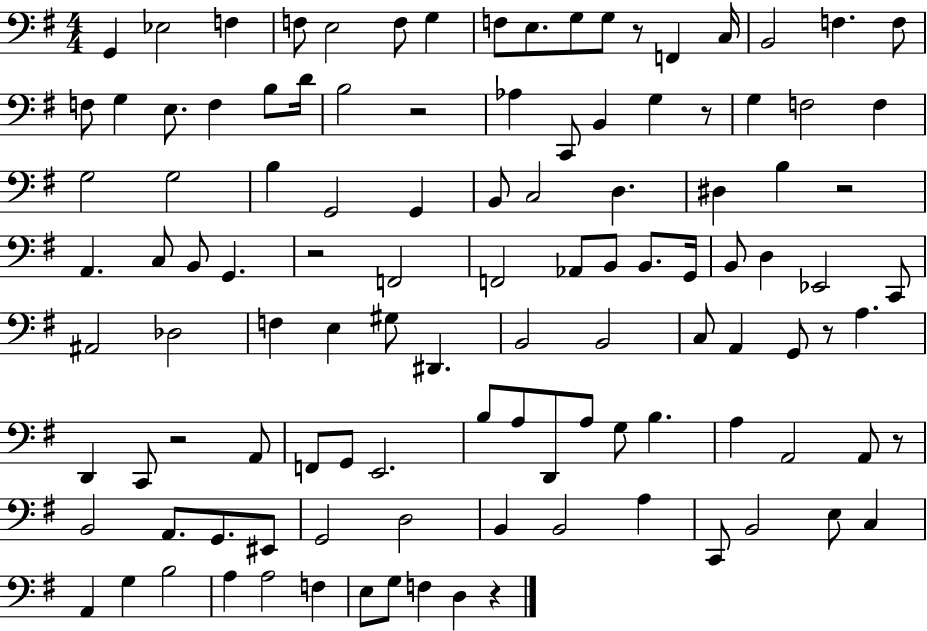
G2/q Eb3/h F3/q F3/e E3/h F3/e G3/q F3/e E3/e. G3/e G3/e R/e F2/q C3/s B2/h F3/q. F3/e F3/e G3/q E3/e. F3/q B3/e D4/s B3/h R/h Ab3/q C2/e B2/q G3/q R/e G3/q F3/h F3/q G3/h G3/h B3/q G2/h G2/q B2/e C3/h D3/q. D#3/q B3/q R/h A2/q. C3/e B2/e G2/q. R/h F2/h F2/h Ab2/e B2/e B2/e. G2/s B2/e D3/q Eb2/h C2/e A#2/h Db3/h F3/q E3/q G#3/e D#2/q. B2/h B2/h C3/e A2/q G2/e R/e A3/q. D2/q C2/e R/h A2/e F2/e G2/e E2/h. B3/e A3/e D2/e A3/e G3/e B3/q. A3/q A2/h A2/e R/e B2/h A2/e. G2/e. E#2/e G2/h D3/h B2/q B2/h A3/q C2/e B2/h E3/e C3/q A2/q G3/q B3/h A3/q A3/h F3/q E3/e G3/e F3/q D3/q R/q